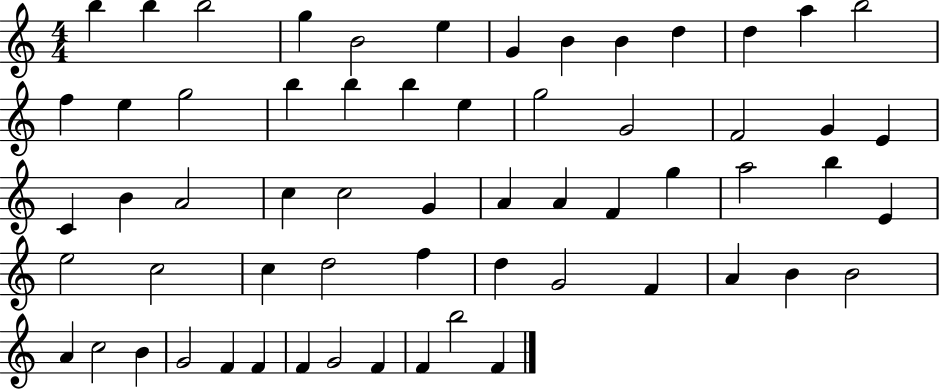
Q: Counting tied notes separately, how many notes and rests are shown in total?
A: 61